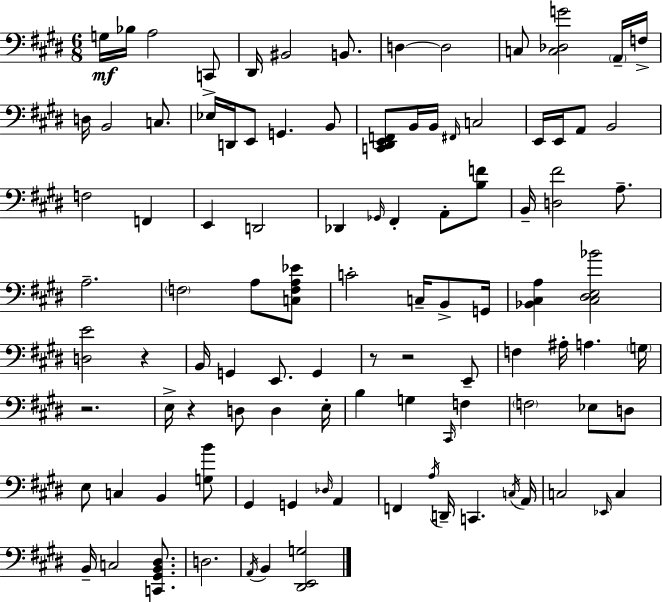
G3/s Bb3/s A3/h C2/e D#2/s B#2/h B2/e. D3/q D3/h C3/e [C3,Db3,G4]/h A2/s F3/s D3/s B2/h C3/e. Eb3/s D2/s E2/e G2/q. B2/e [C2,D#2,E2,F2]/e B2/s B2/s {F#2/s} C3/h E2/s E2/s A2/e B2/h F3/h F2/q E2/q D2/h Db2/q {Gb2/s} F#2/q A2/e [B3,F4]/e B2/s [D3,F#4]/h A3/e. A3/h. F3/h A3/e [C3,F3,A3,Eb4]/e C4/h C3/s B2/e G2/s [Bb2,C#3,A3]/q [C#3,D#3,E3,Bb4]/h [D3,E4]/h R/q B2/s G2/q E2/e. G2/q R/e R/h E2/e F3/q A#3/s A3/q. G3/s R/h. E3/s R/q D3/e D3/q E3/s B3/q G3/q {C#2/s} F3/q F3/h Eb3/e D3/e E3/e C3/q B2/q [G3,B4]/e G#2/q G2/q {Db3/s} A2/q F2/q {A3/s} D2/s C2/q. {C3/s} A2/s C3/h {Eb2/s} C3/q B2/s C3/h [C2,G#2,B2,D#3]/e. D3/h. {A2/s} B2/q [D#2,E2,G3]/h